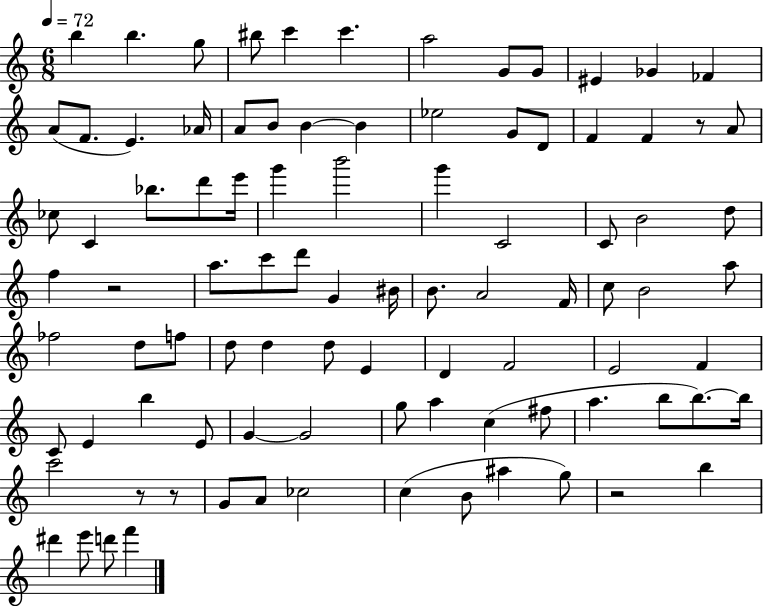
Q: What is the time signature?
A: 6/8